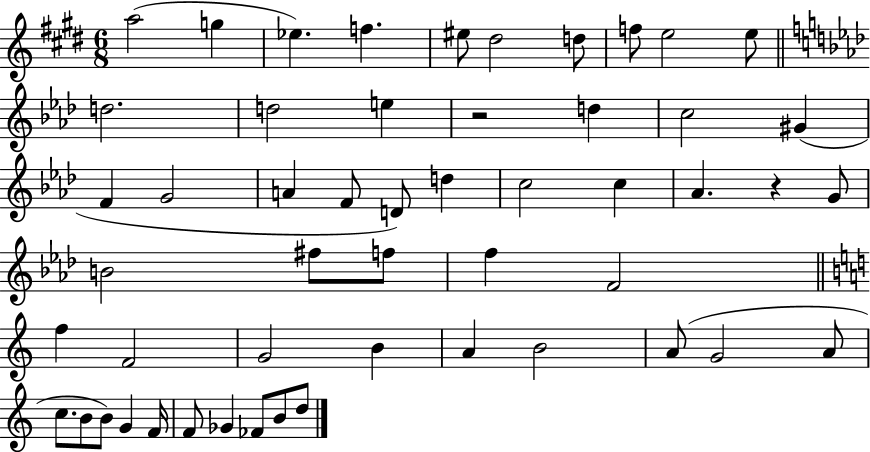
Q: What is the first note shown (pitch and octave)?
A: A5